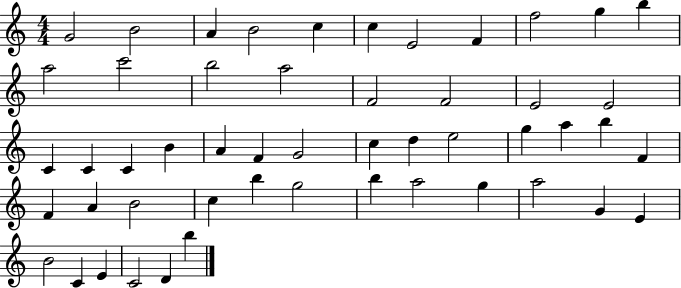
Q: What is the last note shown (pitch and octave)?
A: B5